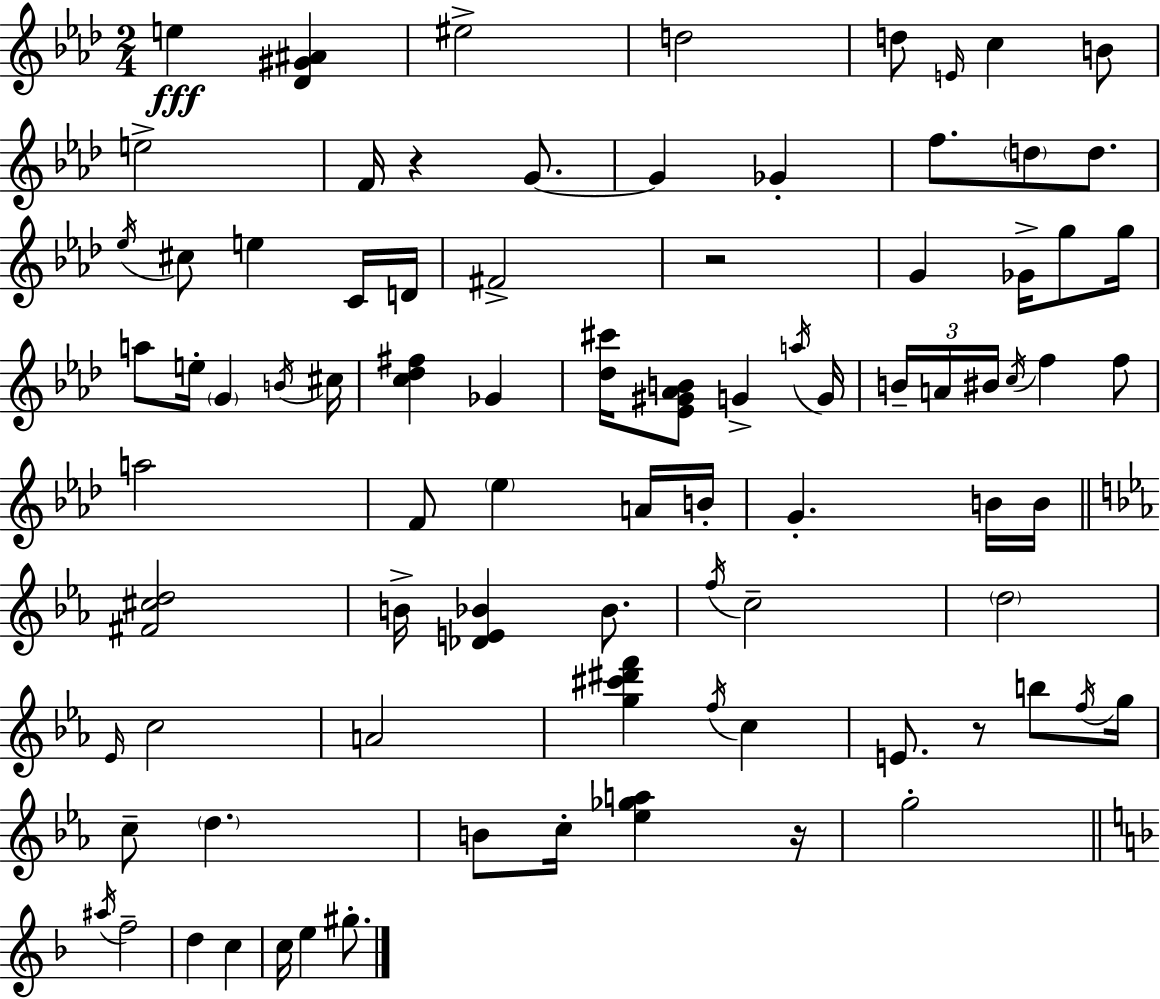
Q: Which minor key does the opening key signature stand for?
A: F minor